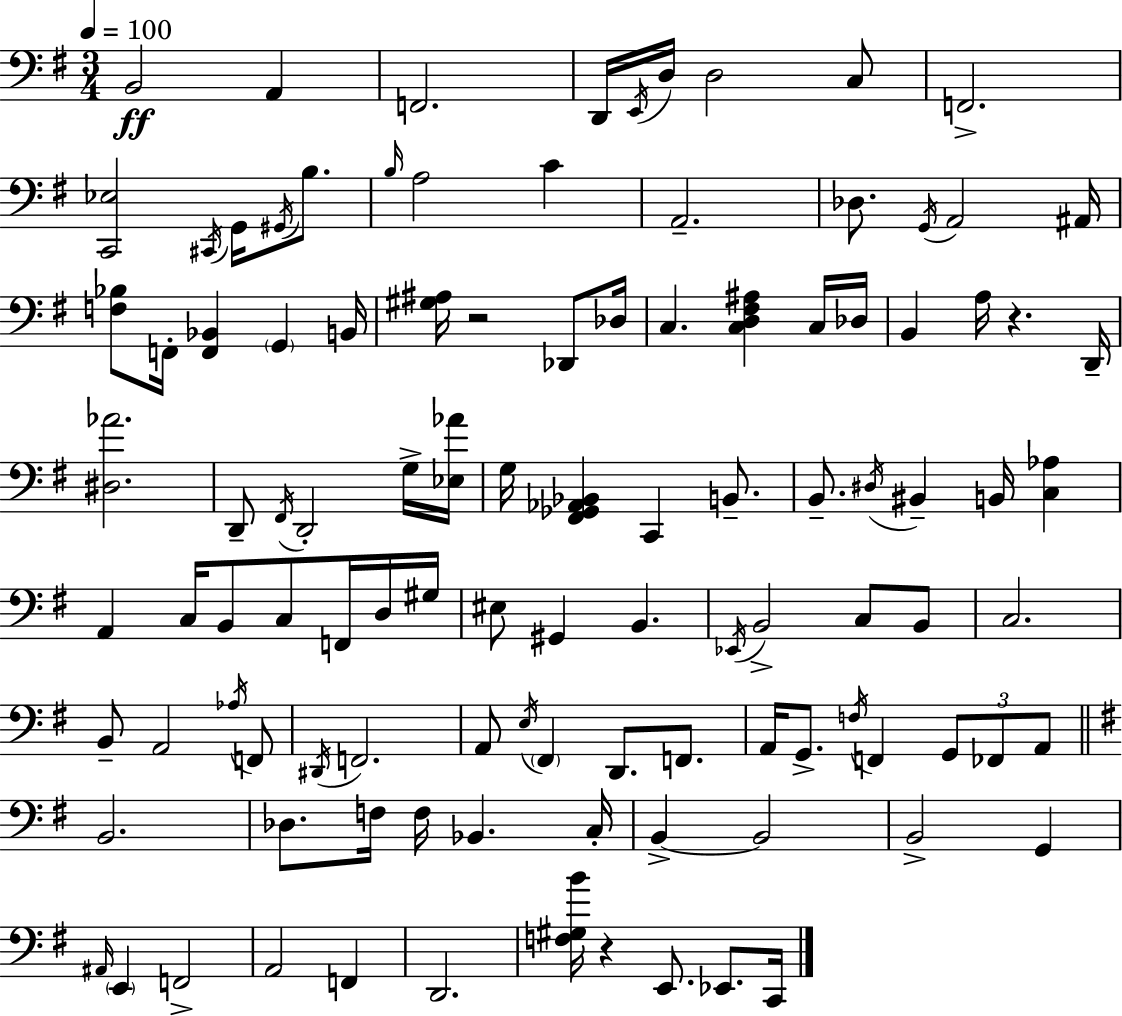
B2/h A2/q F2/h. D2/s {E2/s} D3/s D3/h C3/e F2/h. [C2,Eb3]/h {C#2/s} G2/s {G#2/s} B3/e. {B3/s} A3/h C4/q A2/h. Db3/e. {G2/s} A2/h A#2/s [F3,Bb3]/e F2/s [F2,Bb2]/q G2/q B2/s [G#3,A#3]/s R/h Db2/e Db3/s C3/q. [C3,D3,F#3,A#3]/q C3/s Db3/s B2/q A3/s R/q. D2/s [D#3,Ab4]/h. D2/e {F#2/s} D2/h G3/s [Eb3,Ab4]/s G3/s [F#2,Gb2,Ab2,Bb2]/q C2/q B2/e. B2/e. {D#3/s} B#2/q B2/s [C3,Ab3]/q A2/q C3/s B2/e C3/e F2/s D3/s G#3/s E#3/e G#2/q B2/q. {Eb2/s} B2/h C3/e B2/e C3/h. B2/e A2/h {Ab3/s} F2/e {D#2/s} F2/h. A2/e {E3/s} F#2/q D2/e. F2/e. A2/s G2/e. {F3/s} F2/q 3(G2/e Fb2/e A2/e) B2/h. Db3/e. F3/s F3/s Bb2/q. C3/s B2/q B2/h B2/h G2/q {A#2/s} E2/q F2/h A2/h F2/q D2/h. [F3,G#3,B4]/s R/q E2/e. Eb2/e. C2/s